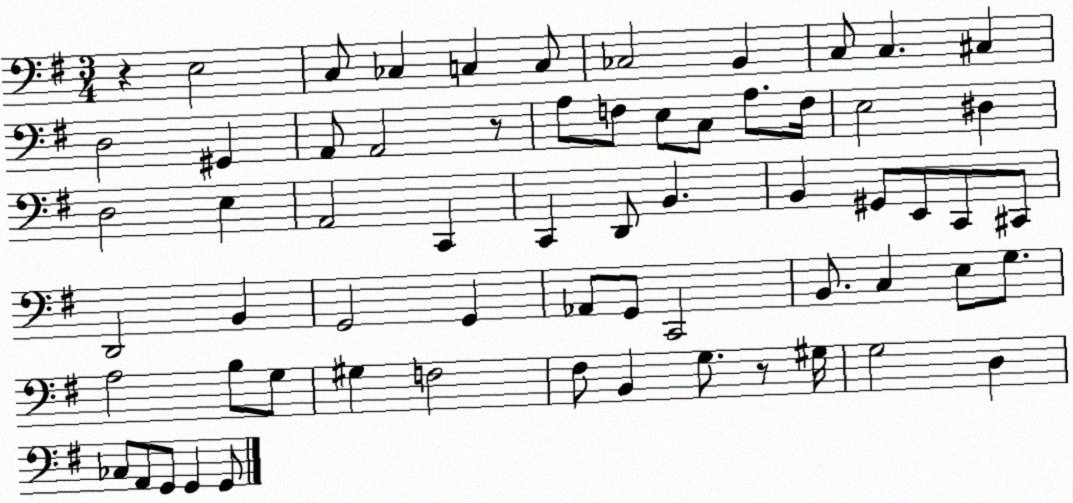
X:1
T:
M:3/4
L:1/8
K:G clef=bass
z2 E,4 | C, _C,2 =C,2 =C, | _C,4 B,,2 | C, C,3 ^C,2 |
D,4 ^G,,2 | A,, A,,4 z | A, =F, E, C, A,3/2 =F,/2 | E,4 ^D,2 |
D,4 E,2 | A,,4 C,,2 | C,,2 D,, B,,3 | B,,2 ^G,, E,, C,, ^C,, |
D,,4 B,,2 | G,,4 G,,2 | _A,, G,, C,,4 | B,,3/2 C,2 E, G,3/2 |
A,4 B, G, | ^G,2 =F,4 | F, B,,2 G,3/2 z ^G,/2 | G,4 D,2 |
_C, A,, G,, G,,2 G,, |]